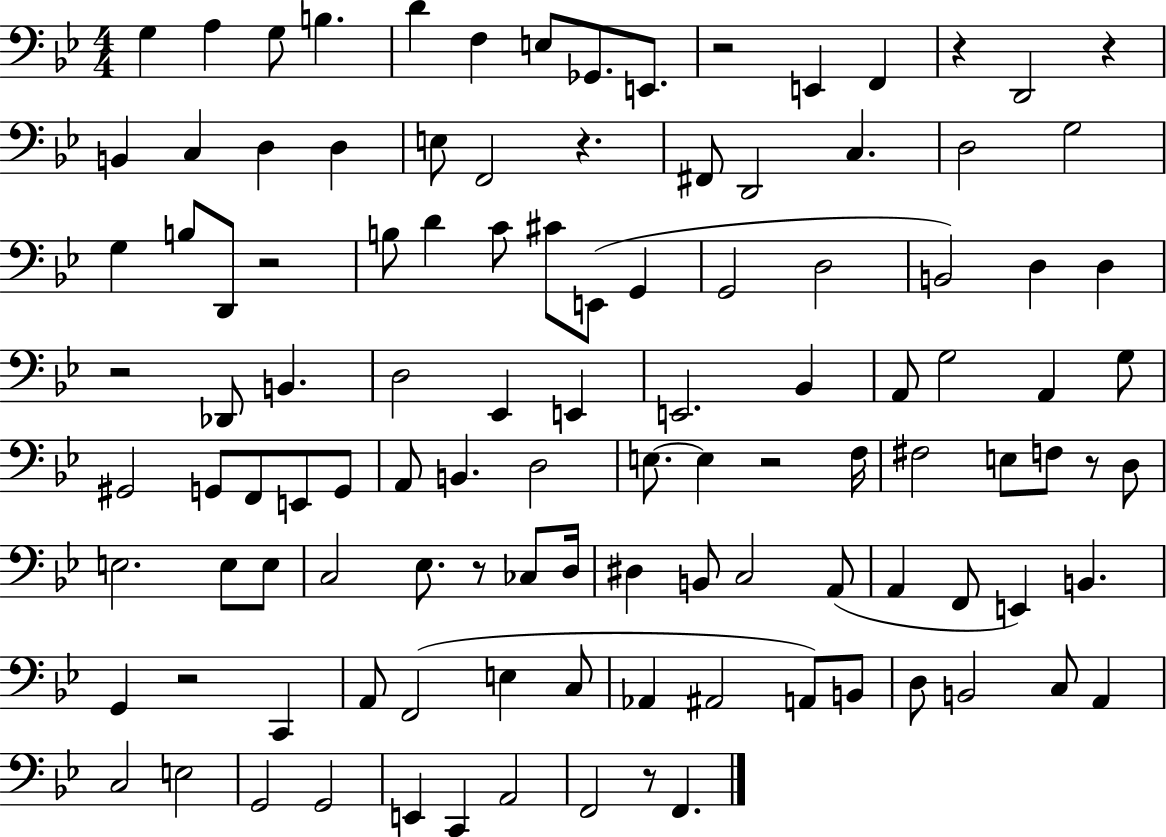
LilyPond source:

{
  \clef bass
  \numericTimeSignature
  \time 4/4
  \key bes \major
  g4 a4 g8 b4. | d'4 f4 e8 ges,8. e,8. | r2 e,4 f,4 | r4 d,2 r4 | \break b,4 c4 d4 d4 | e8 f,2 r4. | fis,8 d,2 c4. | d2 g2 | \break g4 b8 d,8 r2 | b8 d'4 c'8 cis'8 e,8( g,4 | g,2 d2 | b,2) d4 d4 | \break r2 des,8 b,4. | d2 ees,4 e,4 | e,2. bes,4 | a,8 g2 a,4 g8 | \break gis,2 g,8 f,8 e,8 g,8 | a,8 b,4. d2 | e8.~ e4 r2 f16 | fis2 e8 f8 r8 d8 | \break e2. e8 e8 | c2 ees8. r8 ces8 d16 | dis4 b,8 c2 a,8( | a,4 f,8 e,4) b,4. | \break g,4 r2 c,4 | a,8 f,2( e4 c8 | aes,4 ais,2 a,8) b,8 | d8 b,2 c8 a,4 | \break c2 e2 | g,2 g,2 | e,4 c,4 a,2 | f,2 r8 f,4. | \break \bar "|."
}